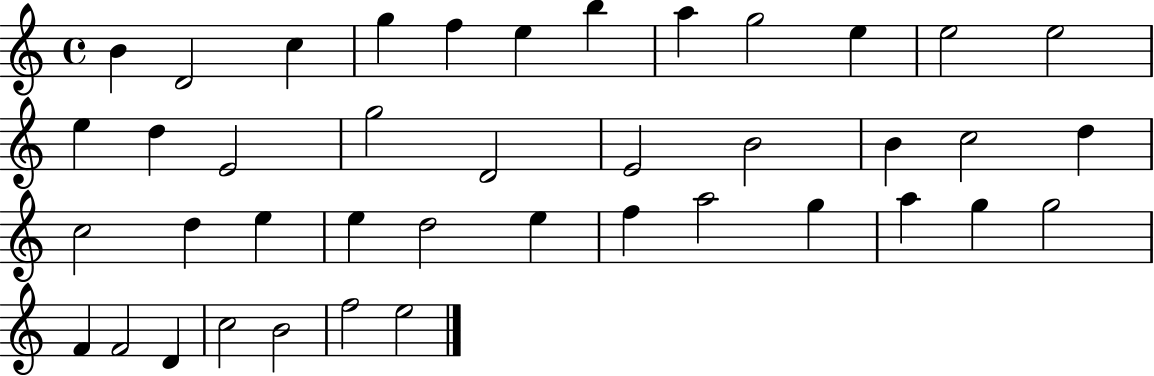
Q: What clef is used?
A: treble